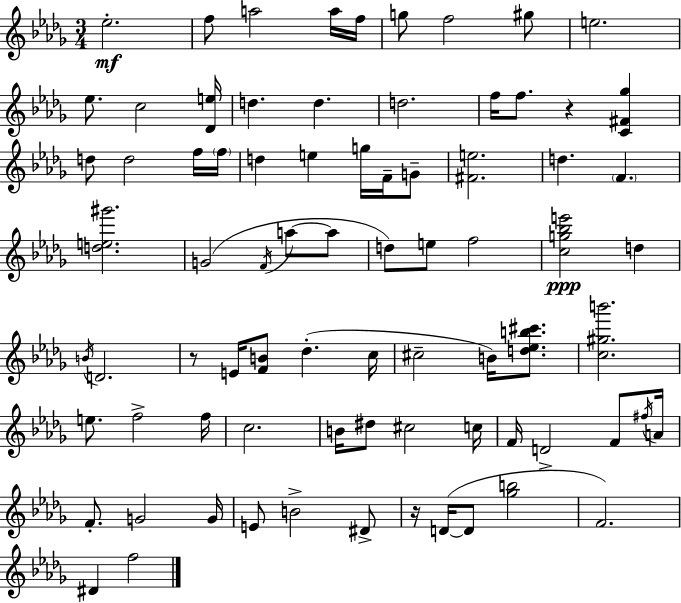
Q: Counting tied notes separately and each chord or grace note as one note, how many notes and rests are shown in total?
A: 78